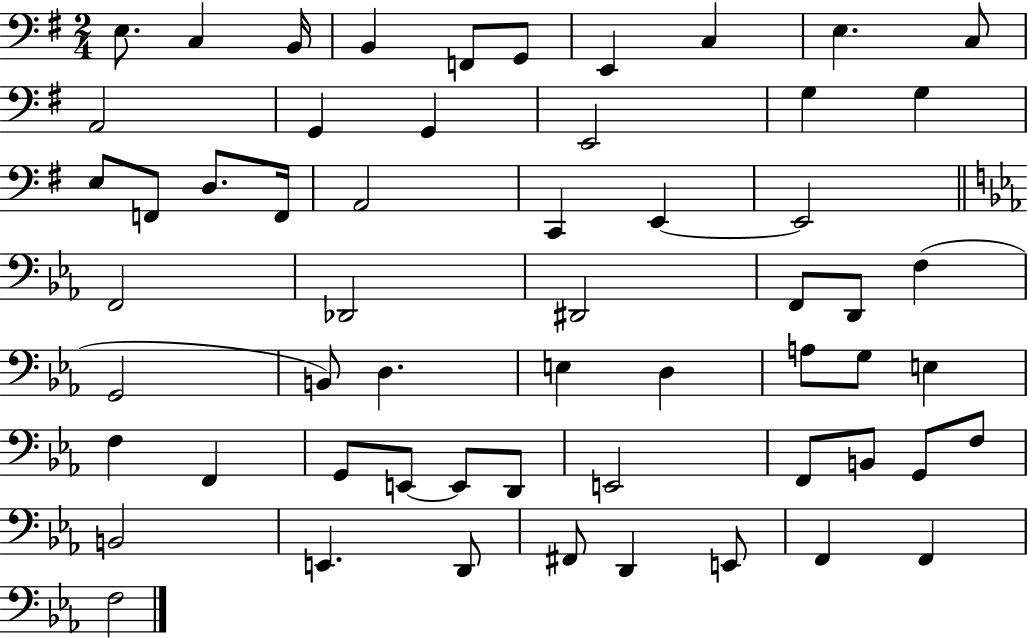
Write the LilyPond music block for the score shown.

{
  \clef bass
  \numericTimeSignature
  \time 2/4
  \key g \major
  e8. c4 b,16 | b,4 f,8 g,8 | e,4 c4 | e4. c8 | \break a,2 | g,4 g,4 | e,2 | g4 g4 | \break e8 f,8 d8. f,16 | a,2 | c,4 e,4~ | e,2 | \break \bar "||" \break \key ees \major f,2 | des,2 | dis,2 | f,8 d,8 f4( | \break g,2 | b,8) d4. | e4 d4 | a8 g8 e4 | \break f4 f,4 | g,8 e,8~ e,8 d,8 | e,2 | f,8 b,8 g,8 f8 | \break b,2 | e,4. d,8 | fis,8 d,4 e,8 | f,4 f,4 | \break f2 | \bar "|."
}